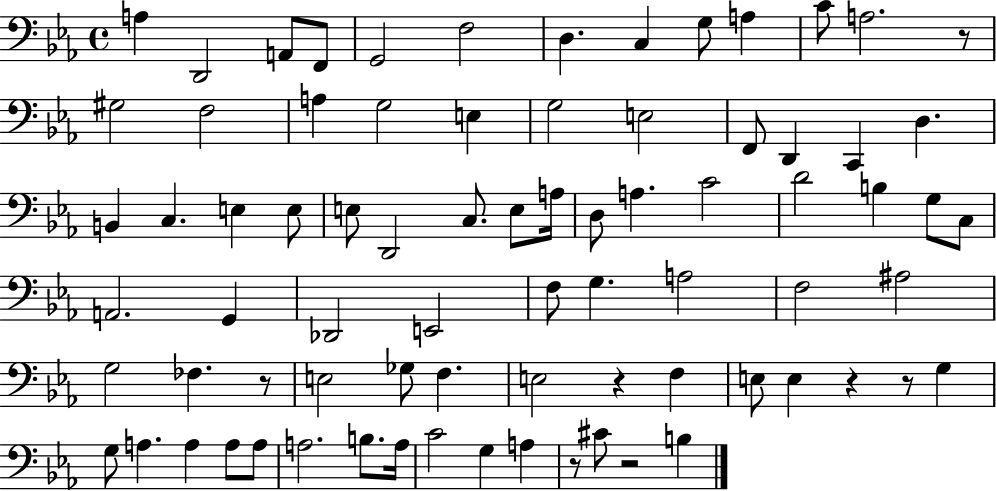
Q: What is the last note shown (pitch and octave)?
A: B3